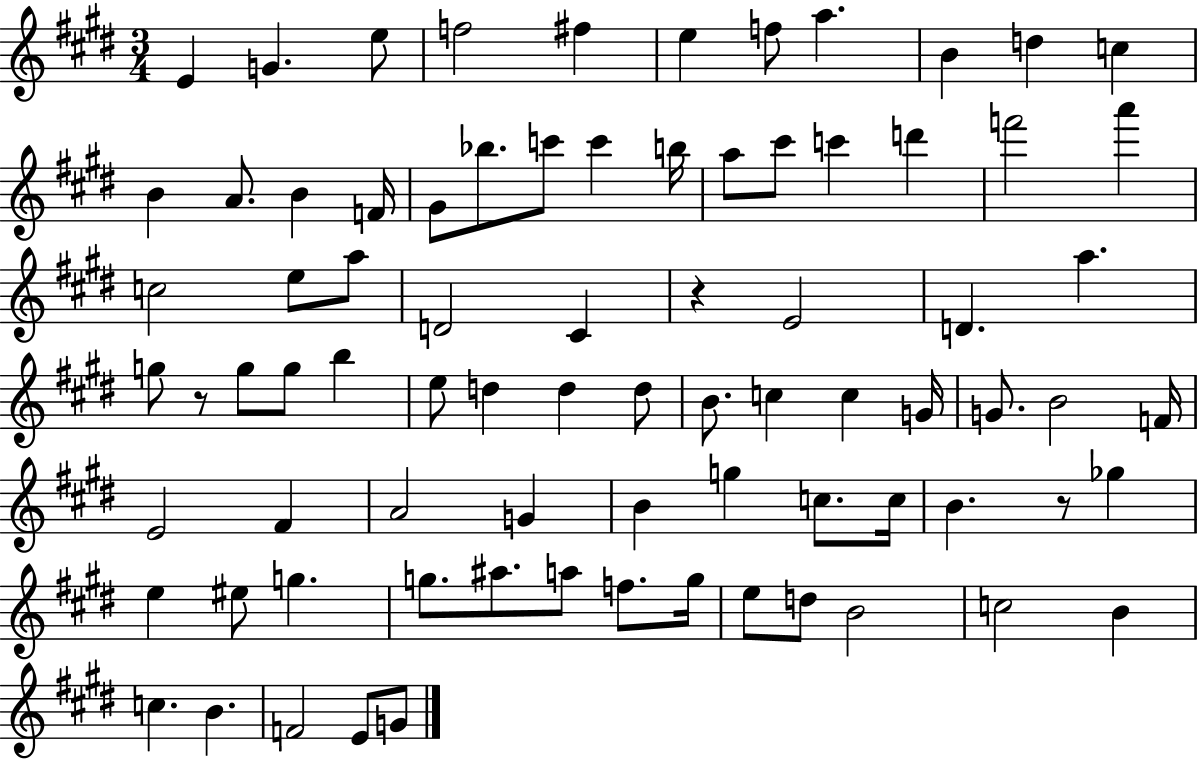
X:1
T:
M:3/4
L:1/8
K:E
E2 =G3 e | =f4 ^f2 | e2 =f a3 | B2 =d2 =c2 |
B2 A3/2 B2 =F/2 | G _b3/2 =c' =c'2 =b/2 | a c' =c'2 =d'2 | =f'4 a'2 |
=c4 e a | =D4 C2 | z2 E4 | =D3 a3 |
=g z =g =g b2 | e =d2 =d2 =d | B3/2 =c2 =c2 =G/2 | =G3/2 B4 =F/2 |
E4 F2 | A4 =G2 | B2 =g2 =c3/2 =c/2 | B3 z _g2 |
e2 ^e =g3 | =g3/2 ^a3/2 =a =f3/2 =g/2 | e =d B4 | =c4 B2 |
=c3 B3 | =F4 E =G |]